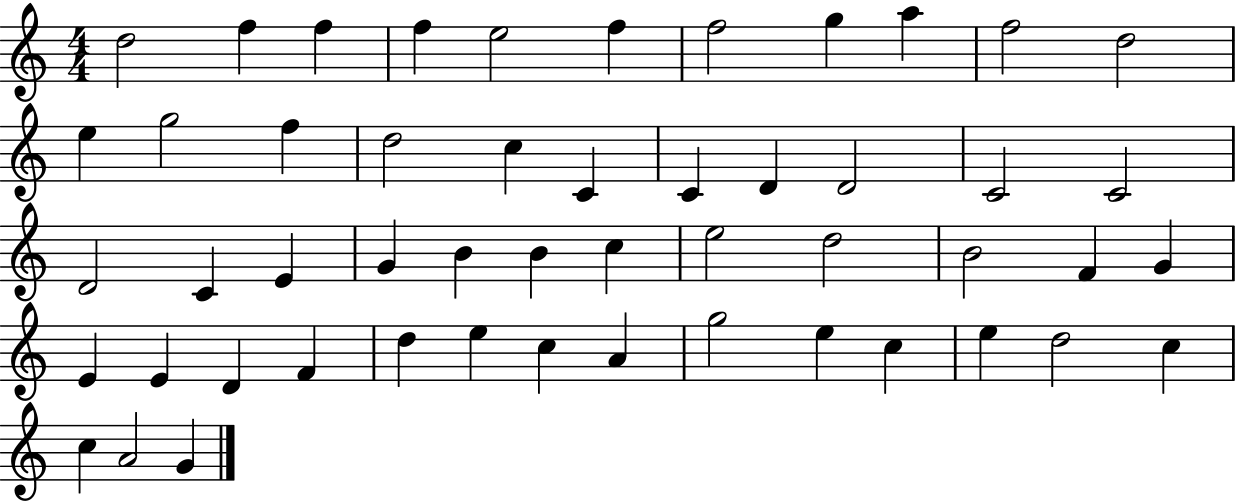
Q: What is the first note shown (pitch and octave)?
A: D5